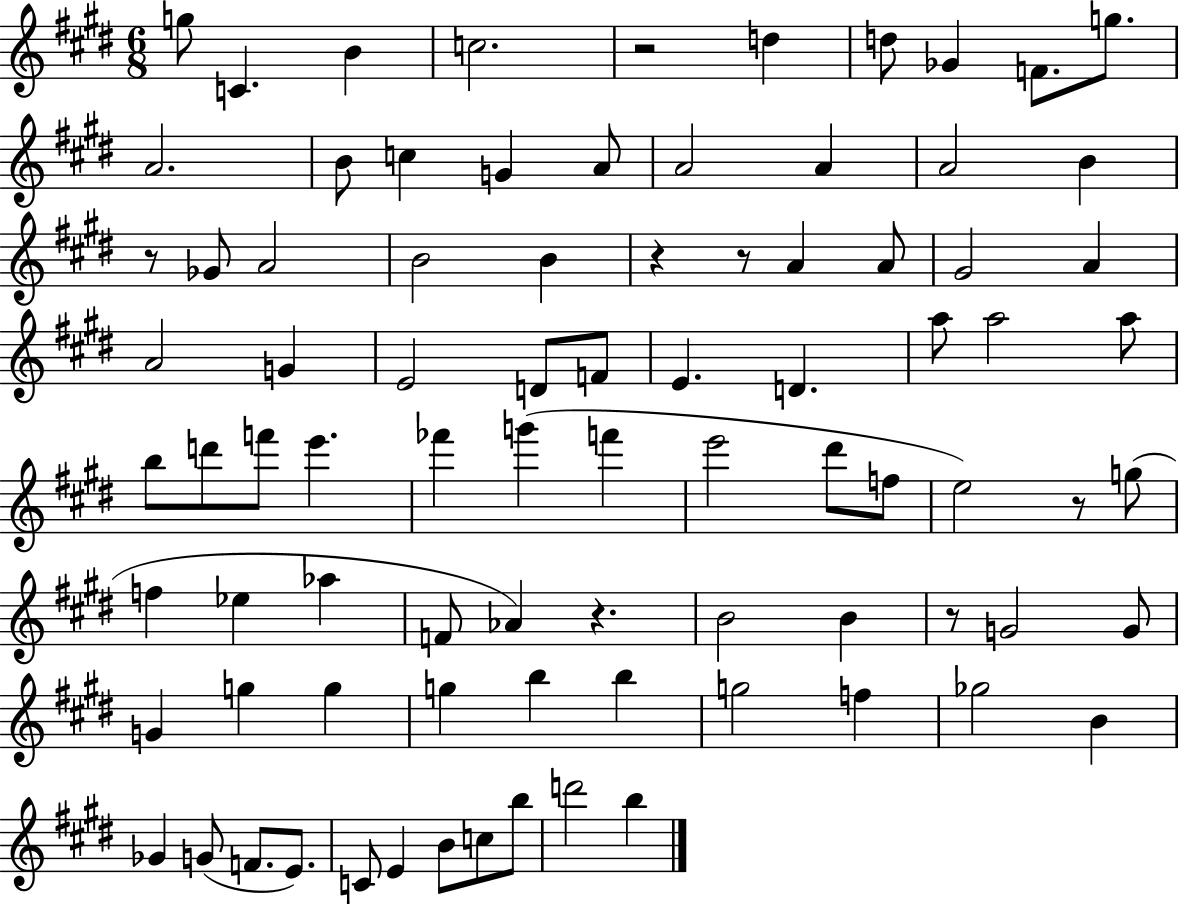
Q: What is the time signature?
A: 6/8